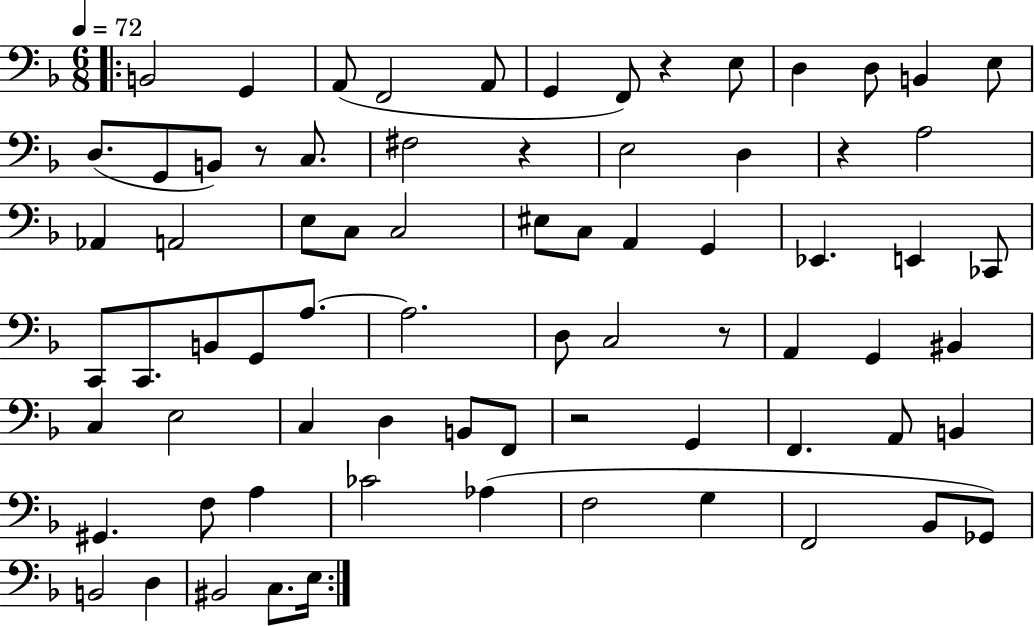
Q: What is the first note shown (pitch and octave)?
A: B2